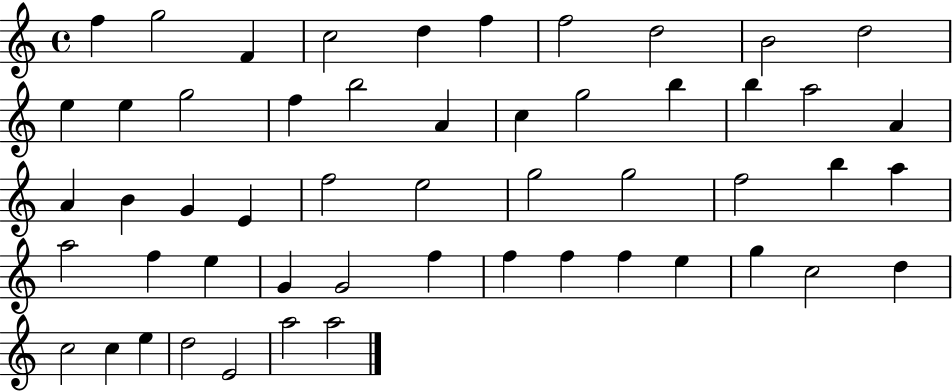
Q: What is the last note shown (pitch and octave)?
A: A5